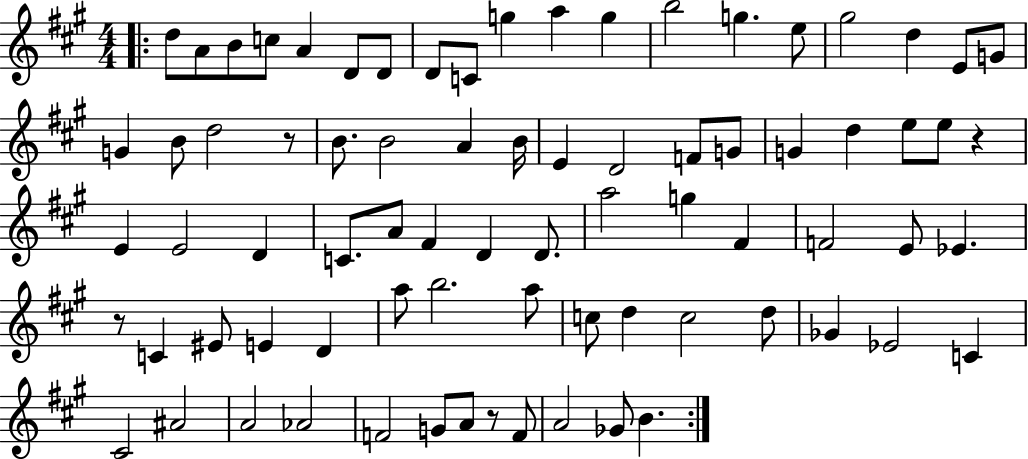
X:1
T:
M:4/4
L:1/8
K:A
|: d A B =c A2 D D | D =C =g2 a2 =g2 | b4 =g3 e | g4 d2 E =G |
=G2 B d4 z | B3/2 B4 A2 B/2 | E2 D4 =F =G | =G2 d2 e e z2 |
E2 E4 D2 | =C3/2 A F2 D2 D3/2 | a4 =g2 F2 | =F4 E _E3 |
z =C2 ^E =E2 D2 | a b6 a | =c d2 =c4 d | _G2 _E4 =C2 |
C4 ^A4 | A4 _A4 | =F4 =G A z =F | A4 _G B3 :|